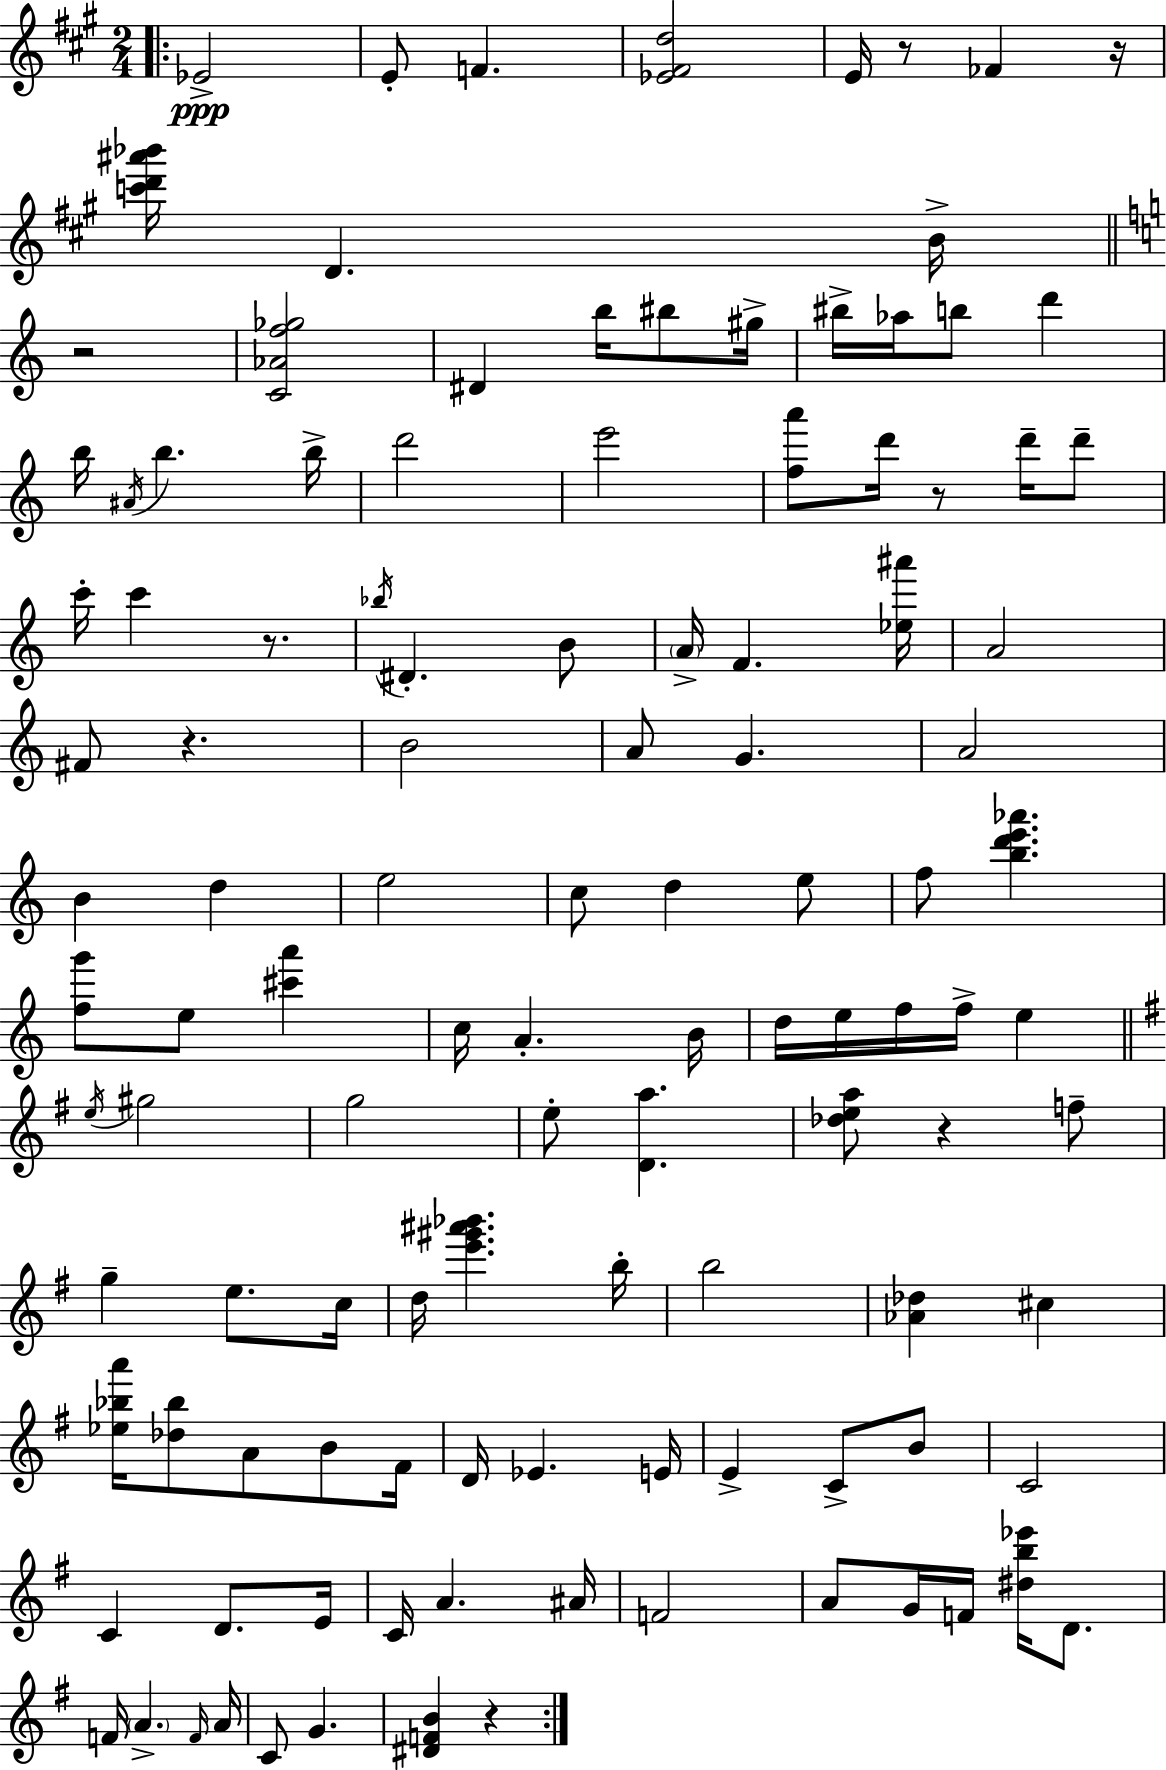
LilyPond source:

{
  \clef treble
  \numericTimeSignature
  \time 2/4
  \key a \major
  \repeat volta 2 { \bar ".|:" ees'2->\ppp | e'8-. f'4. | <ees' fis' d''>2 | e'16 r8 fes'4 r16 | \break <c''' d''' ais''' bes'''>16 d'4. b'16-> | \bar "||" \break \key c \major r2 | <c' aes' f'' ges''>2 | dis'4 b''16 bis''8 gis''16-> | bis''16-> aes''16 b''8 d'''4 | \break b''16 \acciaccatura { ais'16 } b''4. b''16-> | d'''2 | e'''2 | <f'' a'''>8 d'''16 r8 d'''16-- d'''8-- | \break c'''16-. c'''4 r8. | \acciaccatura { bes''16 } dis'4.-. b'8 | \parenthesize a'16-> f'4. <ees'' ais'''>16 | a'2 | \break fis'8 r4. | b'2 | a'8 g'4. | a'2 | \break b'4 d''4 | e''2 | c''8 d''4 e''8 | f''8 <b'' d''' e''' aes'''>4. | \break <f'' g'''>8 e''8 <cis''' a'''>4 | c''16 a'4.-. b'16 | d''16 e''16 f''16 f''16-> e''4 | \bar "||" \break \key g \major \acciaccatura { e''16 } gis''2 | g''2 | e''8-. <d' a''>4. | <des'' e'' a''>8 r4 f''8-- | \break g''4-- e''8. c''16 | d''16 <e''' gis''' ais''' bes'''>4. b''16-. | b''2 | <aes' des''>4 cis''4 | \break <ees'' bes'' a'''>16 <des'' bes''>8 a'8 b'8 fis'16 | d'16 ees'4. e'16 | e'4-> c'8-> b'8 | c'2 | \break c'4 d'8. e'16 | c'16 a'4. ais'16 | f'2 | a'8 g'16 f'16 <dis'' b'' ees'''>16 d'8. | \break f'16 \parenthesize a'4.-> \grace { f'16 } a'16 | c'8 g'4. | <dis' f' b'>4 r4 | }
}